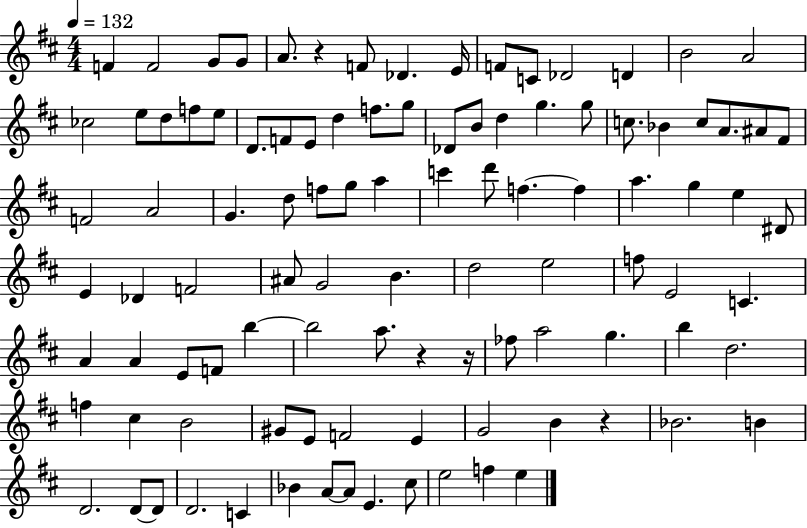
F4/q F4/h G4/e G4/e A4/e. R/q F4/e Db4/q. E4/s F4/e C4/e Db4/h D4/q B4/h A4/h Cb5/h E5/e D5/e F5/e E5/e D4/e. F4/e E4/e D5/q F5/e. G5/e Db4/e B4/e D5/q G5/q. G5/e C5/e. Bb4/q C5/e A4/e. A#4/e F#4/e F4/h A4/h G4/q. D5/e F5/e G5/e A5/q C6/q D6/e F5/q. F5/q A5/q. G5/q E5/q D#4/e E4/q Db4/q F4/h A#4/e G4/h B4/q. D5/h E5/h F5/e E4/h C4/q. A4/q A4/q E4/e F4/e B5/q B5/h A5/e. R/q R/s Fb5/e A5/h G5/q. B5/q D5/h. F5/q C#5/q B4/h G#4/e E4/e F4/h E4/q G4/h B4/q R/q Bb4/h. B4/q D4/h. D4/e D4/e D4/h. C4/q Bb4/q A4/e A4/e E4/q. C#5/e E5/h F5/q E5/q